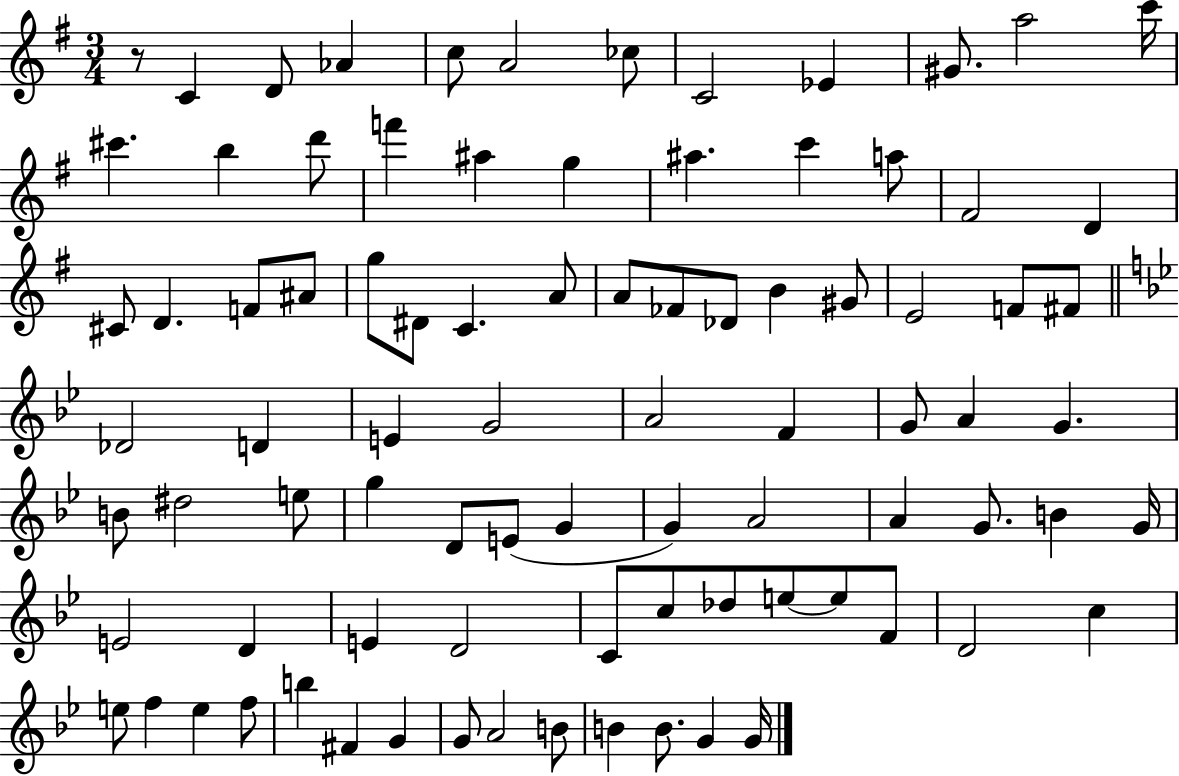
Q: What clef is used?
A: treble